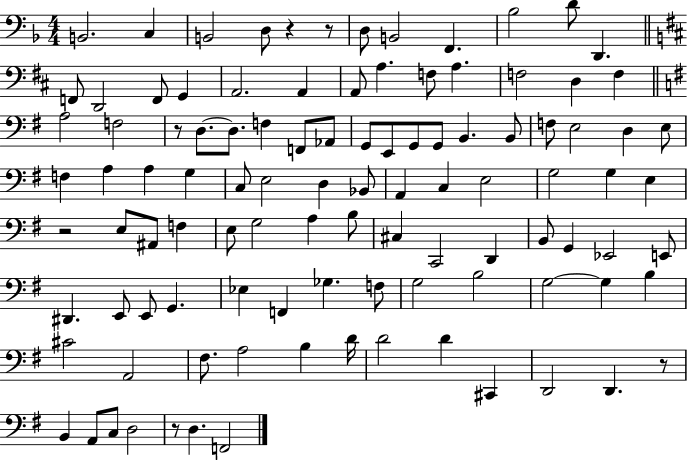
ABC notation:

X:1
T:
M:4/4
L:1/8
K:F clef=bass
=B,,6 C,2 | =B,,4 D, z2 z | D, =B,,4 F,,3 | B,4 D D,,3 ||
K:D clef=bass
=F,, D,,4 =F,, G,,2 | A,,6 A,,2 | A,, A,3 =F, A,3 | =F,4 D,2 =F,2 ||
K:Em clef=bass
A,4 =F,4 | z D,3/2- D,3/2 =F,2 =F,, _A,, | G,, E,, G,, G,, B,,3 B,, | =F, E,4 D,2 E, |
=F,2 A,2 A,2 G,2 | C, E,4 D,2 _B,, | A,,2 C,2 E,4 | G,4 G,2 E,2 |
z4 E, ^A,, =F,2 | E, G,4 A,2 B, | ^C,2 =C,,4 D,,2 | B,, G,,2 _E,,4 =E,, |
^D,,3 E,, E,, G,,3 | _E,2 =F,,2 _G,3 =F, | G,4 B,4 | G,4- G,2 B,2 |
^C4 A,,4 | F,3/2 A,4 B,2 D/2 | D4 D2 ^C,,2 | D,,4 D,,3 z |
B,,2 A,, C, D,4 | z D,3 =F,,4 |]